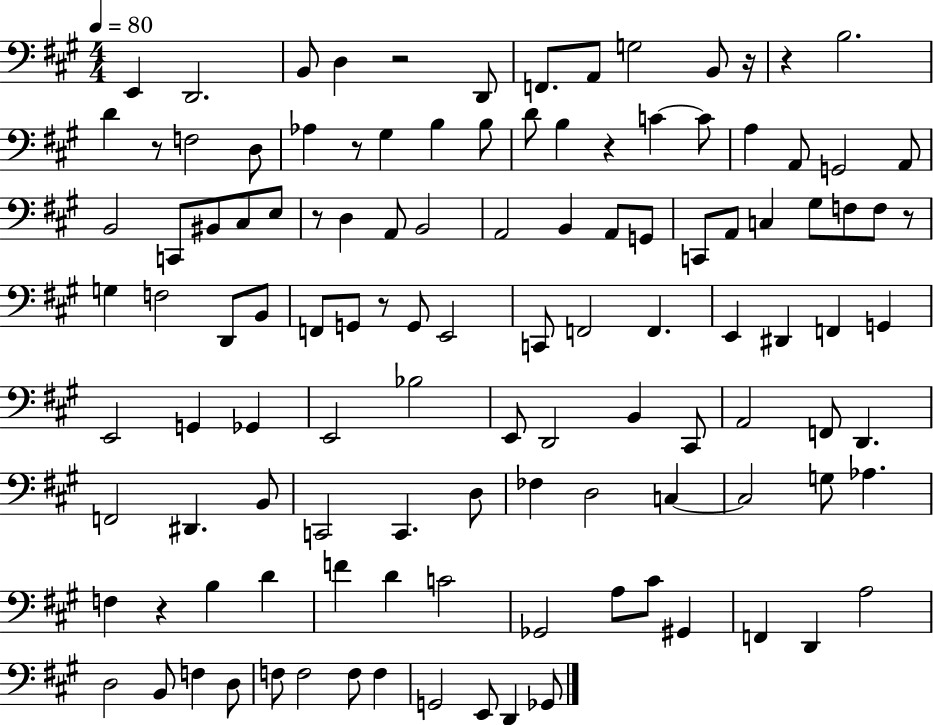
E2/q D2/h. B2/e D3/q R/h D2/e F2/e. A2/e G3/h B2/e R/s R/q B3/h. D4/q R/e F3/h D3/e Ab3/q R/e G#3/q B3/q B3/e D4/e B3/q R/q C4/q C4/e A3/q A2/e G2/h A2/e B2/h C2/e B#2/e C#3/e E3/e R/e D3/q A2/e B2/h A2/h B2/q A2/e G2/e C2/e A2/e C3/q G#3/e F3/e F3/e R/e G3/q F3/h D2/e B2/e F2/e G2/e R/e G2/e E2/h C2/e F2/h F2/q. E2/q D#2/q F2/q G2/q E2/h G2/q Gb2/q E2/h Bb3/h E2/e D2/h B2/q C#2/e A2/h F2/e D2/q. F2/h D#2/q. B2/e C2/h C2/q. D3/e Fb3/q D3/h C3/q C3/h G3/e Ab3/q. F3/q R/q B3/q D4/q F4/q D4/q C4/h Gb2/h A3/e C#4/e G#2/q F2/q D2/q A3/h D3/h B2/e F3/q D3/e F3/e F3/h F3/e F3/q G2/h E2/e D2/q Gb2/e